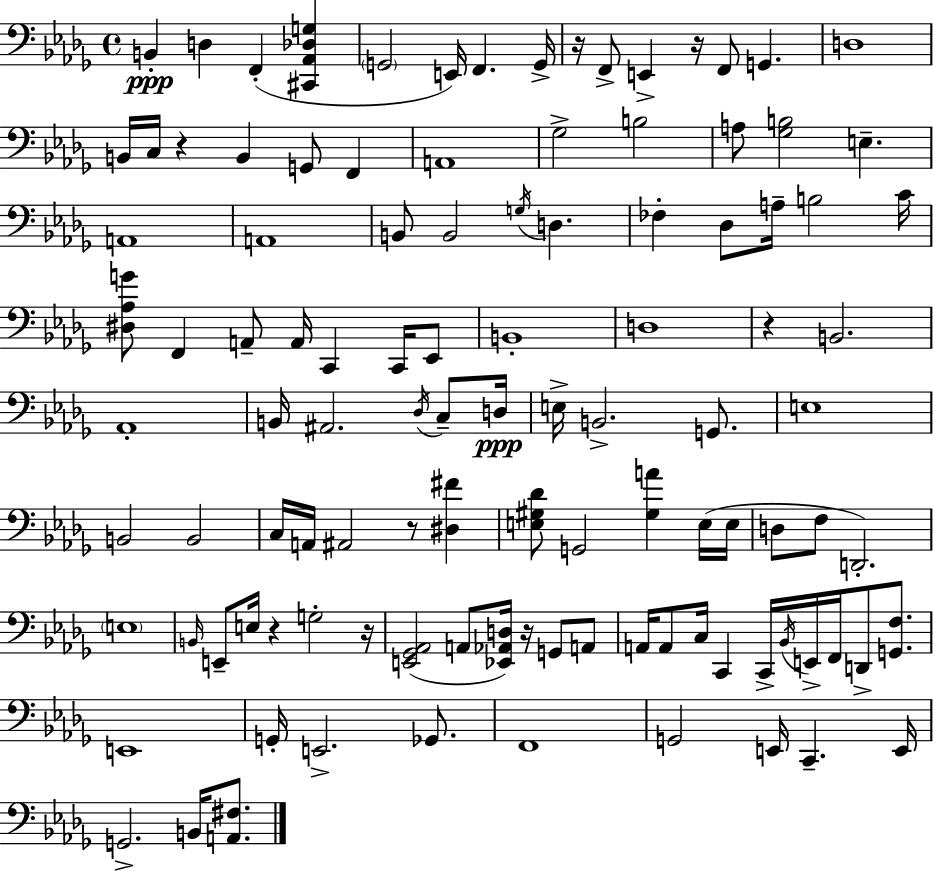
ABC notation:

X:1
T:
M:C
L:1/8
K:Bbm clef=bass
!ppp!.=B,,2 =D,2 (.F,,2 [^C,,A,,_D,=G,]2 | =G,,4 =E,,/2) F,,3 !accent!=G,,/2 | z/2 !accent!F,, !accent!=E,,2 z/2 F,, =G,,3 | =D,8 |
=B,,/2 C,/2 z2 =B,,2 =G,, F,,2 | =A,,8 | !accent!G,4 =B,4 | =A, [G,=B,]4 !tenuto!=E,3 |
=A,,8 | =A,,8 | =B,, =B,,4 {/=G,/2} =D,3 | ._F,2 D, !tenuto!=A,/2 =B,4 C/2 |
[^D,A,=G] F,,2 !tenuto!=A,, =A,,/2 C,,2 C,,/2 E,, | .=B,,8 | =D,8 | z2 =B,,6 |
.A,,8 | =B,,/2 ^A,,6 {/D,/2} !tenuto!C, !ppp!=D,/2 | !accent!=E,/2 !accent!=B,,6 =G,,3/2 | =E,8 |
=B,,4 =B,,4 | C,/2 =A,,/2 ^A,,4 z [^D,^F]2 | [=E,^G,D] =G,,4 [^G,=A]2 (=E,/2 =E,/2 | =D, F, .=D,,6) |
=E,8 | {=B,,/2} !tenuto!=E,, =E,/2 z2 .=G,4 z/2 | ([=E,,G,,A,,]4 =A,, [_E,,_A,,=D,]/2) z/2 =G,, =A,, | =A,,/2 =A,, C,/2 C,,2 !accent!C,,/2 {/B,,/2} !accent!=E,,/2 F,,/2 !accent!=D,, [=G,,F,]3/2 |
=E,,8 | .=G,,/2 !accent!=E,,6 _G,,3/2 | F,,8 | =G,,4 =E,,/2 !tenuto!C,,3 =E,,/2 |
!accent!=G,,6 =B,,/2 [=A,,^F,]3/2 |]